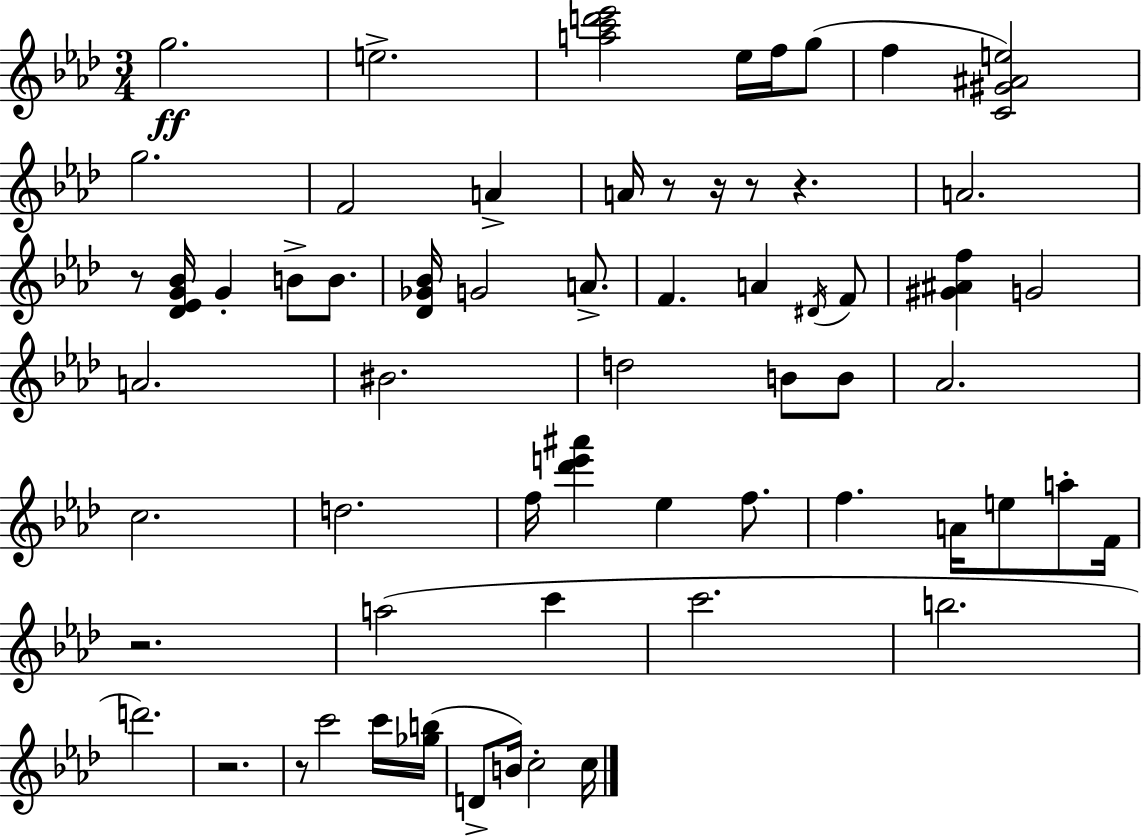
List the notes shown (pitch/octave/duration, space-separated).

G5/h. E5/h. [A5,C6,D6,Eb6]/h Eb5/s F5/s G5/e F5/q [C4,G#4,A#4,E5]/h G5/h. F4/h A4/q A4/s R/e R/s R/e R/q. A4/h. R/e [Db4,Eb4,G4,Bb4]/s G4/q B4/e B4/e. [Db4,Gb4,Bb4]/s G4/h A4/e. F4/q. A4/q {D#4/s} F4/e [G#4,A#4,F5]/q G4/h A4/h. B#4/h. D5/h B4/e B4/e Ab4/h. C5/h. D5/h. F5/s [Db6,E6,A#6]/q Eb5/q F5/e. F5/q. A4/s E5/e A5/e F4/s R/h. A5/h C6/q C6/h. B5/h. D6/h. R/h. R/e C6/h C6/s [Gb5,B5]/s D4/e B4/s C5/h C5/s